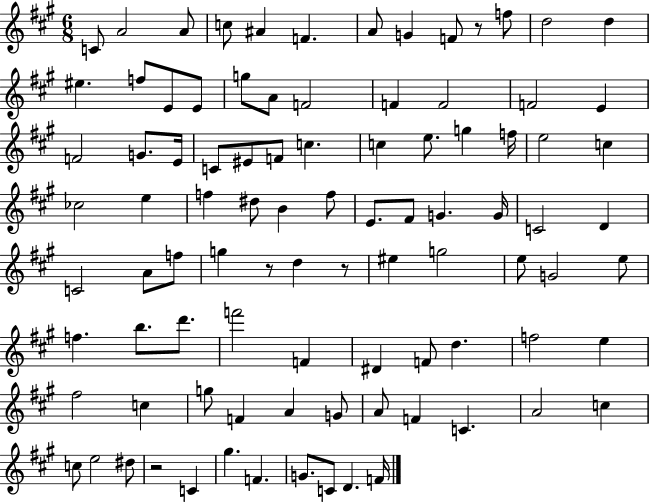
C4/e A4/h A4/e C5/e A#4/q F4/q. A4/e G4/q F4/e R/e F5/e D5/h D5/q E#5/q. F5/e E4/e E4/e G5/e A4/e F4/h F4/q F4/h F4/h E4/q F4/h G4/e. E4/s C4/e E#4/e F4/e C5/q. C5/q E5/e. G5/q F5/s E5/h C5/q Cb5/h E5/q F5/q D#5/e B4/q F5/e E4/e. F#4/e G4/q. G4/s C4/h D4/q C4/h A4/e F5/e G5/q R/e D5/q R/e E#5/q G5/h E5/e G4/h E5/e F5/q. B5/e. D6/e. F6/h F4/q D#4/q F4/e D5/q. F5/h E5/q F#5/h C5/q G5/e F4/q A4/q G4/e A4/e F4/q C4/q. A4/h C5/q C5/e E5/h D#5/e R/h C4/q G#5/q. F4/q. G4/e. C4/e D4/q. F4/s